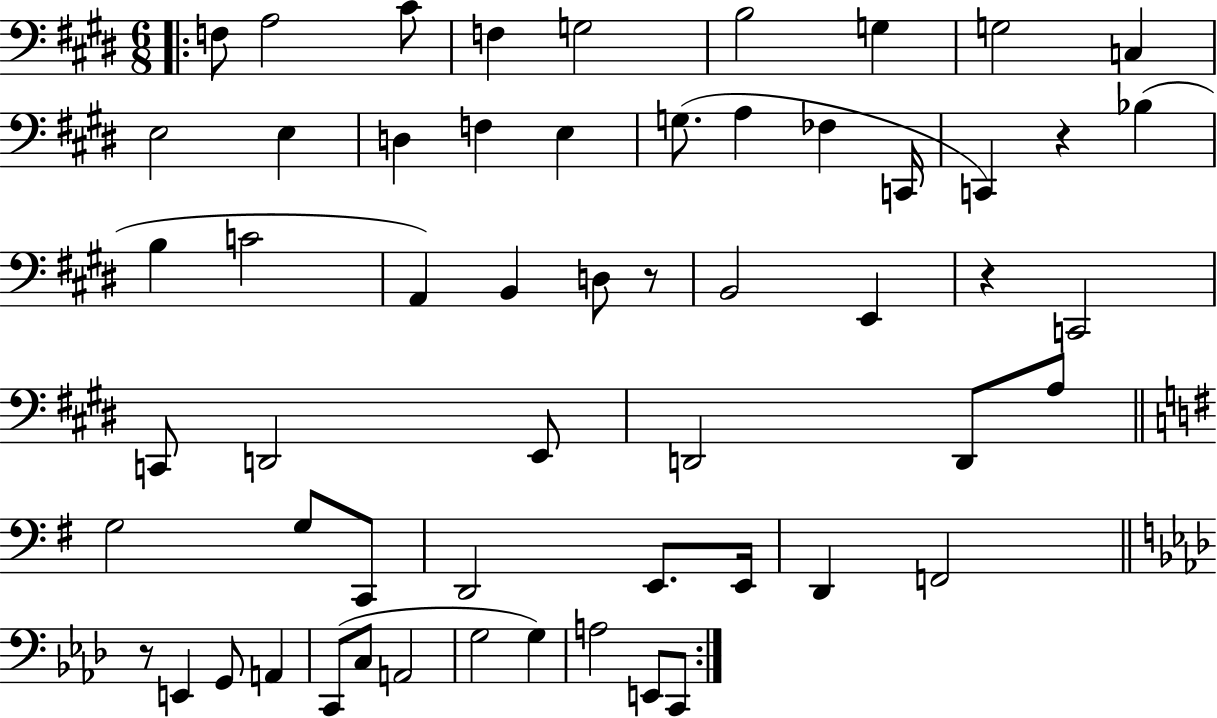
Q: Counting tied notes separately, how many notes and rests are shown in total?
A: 57